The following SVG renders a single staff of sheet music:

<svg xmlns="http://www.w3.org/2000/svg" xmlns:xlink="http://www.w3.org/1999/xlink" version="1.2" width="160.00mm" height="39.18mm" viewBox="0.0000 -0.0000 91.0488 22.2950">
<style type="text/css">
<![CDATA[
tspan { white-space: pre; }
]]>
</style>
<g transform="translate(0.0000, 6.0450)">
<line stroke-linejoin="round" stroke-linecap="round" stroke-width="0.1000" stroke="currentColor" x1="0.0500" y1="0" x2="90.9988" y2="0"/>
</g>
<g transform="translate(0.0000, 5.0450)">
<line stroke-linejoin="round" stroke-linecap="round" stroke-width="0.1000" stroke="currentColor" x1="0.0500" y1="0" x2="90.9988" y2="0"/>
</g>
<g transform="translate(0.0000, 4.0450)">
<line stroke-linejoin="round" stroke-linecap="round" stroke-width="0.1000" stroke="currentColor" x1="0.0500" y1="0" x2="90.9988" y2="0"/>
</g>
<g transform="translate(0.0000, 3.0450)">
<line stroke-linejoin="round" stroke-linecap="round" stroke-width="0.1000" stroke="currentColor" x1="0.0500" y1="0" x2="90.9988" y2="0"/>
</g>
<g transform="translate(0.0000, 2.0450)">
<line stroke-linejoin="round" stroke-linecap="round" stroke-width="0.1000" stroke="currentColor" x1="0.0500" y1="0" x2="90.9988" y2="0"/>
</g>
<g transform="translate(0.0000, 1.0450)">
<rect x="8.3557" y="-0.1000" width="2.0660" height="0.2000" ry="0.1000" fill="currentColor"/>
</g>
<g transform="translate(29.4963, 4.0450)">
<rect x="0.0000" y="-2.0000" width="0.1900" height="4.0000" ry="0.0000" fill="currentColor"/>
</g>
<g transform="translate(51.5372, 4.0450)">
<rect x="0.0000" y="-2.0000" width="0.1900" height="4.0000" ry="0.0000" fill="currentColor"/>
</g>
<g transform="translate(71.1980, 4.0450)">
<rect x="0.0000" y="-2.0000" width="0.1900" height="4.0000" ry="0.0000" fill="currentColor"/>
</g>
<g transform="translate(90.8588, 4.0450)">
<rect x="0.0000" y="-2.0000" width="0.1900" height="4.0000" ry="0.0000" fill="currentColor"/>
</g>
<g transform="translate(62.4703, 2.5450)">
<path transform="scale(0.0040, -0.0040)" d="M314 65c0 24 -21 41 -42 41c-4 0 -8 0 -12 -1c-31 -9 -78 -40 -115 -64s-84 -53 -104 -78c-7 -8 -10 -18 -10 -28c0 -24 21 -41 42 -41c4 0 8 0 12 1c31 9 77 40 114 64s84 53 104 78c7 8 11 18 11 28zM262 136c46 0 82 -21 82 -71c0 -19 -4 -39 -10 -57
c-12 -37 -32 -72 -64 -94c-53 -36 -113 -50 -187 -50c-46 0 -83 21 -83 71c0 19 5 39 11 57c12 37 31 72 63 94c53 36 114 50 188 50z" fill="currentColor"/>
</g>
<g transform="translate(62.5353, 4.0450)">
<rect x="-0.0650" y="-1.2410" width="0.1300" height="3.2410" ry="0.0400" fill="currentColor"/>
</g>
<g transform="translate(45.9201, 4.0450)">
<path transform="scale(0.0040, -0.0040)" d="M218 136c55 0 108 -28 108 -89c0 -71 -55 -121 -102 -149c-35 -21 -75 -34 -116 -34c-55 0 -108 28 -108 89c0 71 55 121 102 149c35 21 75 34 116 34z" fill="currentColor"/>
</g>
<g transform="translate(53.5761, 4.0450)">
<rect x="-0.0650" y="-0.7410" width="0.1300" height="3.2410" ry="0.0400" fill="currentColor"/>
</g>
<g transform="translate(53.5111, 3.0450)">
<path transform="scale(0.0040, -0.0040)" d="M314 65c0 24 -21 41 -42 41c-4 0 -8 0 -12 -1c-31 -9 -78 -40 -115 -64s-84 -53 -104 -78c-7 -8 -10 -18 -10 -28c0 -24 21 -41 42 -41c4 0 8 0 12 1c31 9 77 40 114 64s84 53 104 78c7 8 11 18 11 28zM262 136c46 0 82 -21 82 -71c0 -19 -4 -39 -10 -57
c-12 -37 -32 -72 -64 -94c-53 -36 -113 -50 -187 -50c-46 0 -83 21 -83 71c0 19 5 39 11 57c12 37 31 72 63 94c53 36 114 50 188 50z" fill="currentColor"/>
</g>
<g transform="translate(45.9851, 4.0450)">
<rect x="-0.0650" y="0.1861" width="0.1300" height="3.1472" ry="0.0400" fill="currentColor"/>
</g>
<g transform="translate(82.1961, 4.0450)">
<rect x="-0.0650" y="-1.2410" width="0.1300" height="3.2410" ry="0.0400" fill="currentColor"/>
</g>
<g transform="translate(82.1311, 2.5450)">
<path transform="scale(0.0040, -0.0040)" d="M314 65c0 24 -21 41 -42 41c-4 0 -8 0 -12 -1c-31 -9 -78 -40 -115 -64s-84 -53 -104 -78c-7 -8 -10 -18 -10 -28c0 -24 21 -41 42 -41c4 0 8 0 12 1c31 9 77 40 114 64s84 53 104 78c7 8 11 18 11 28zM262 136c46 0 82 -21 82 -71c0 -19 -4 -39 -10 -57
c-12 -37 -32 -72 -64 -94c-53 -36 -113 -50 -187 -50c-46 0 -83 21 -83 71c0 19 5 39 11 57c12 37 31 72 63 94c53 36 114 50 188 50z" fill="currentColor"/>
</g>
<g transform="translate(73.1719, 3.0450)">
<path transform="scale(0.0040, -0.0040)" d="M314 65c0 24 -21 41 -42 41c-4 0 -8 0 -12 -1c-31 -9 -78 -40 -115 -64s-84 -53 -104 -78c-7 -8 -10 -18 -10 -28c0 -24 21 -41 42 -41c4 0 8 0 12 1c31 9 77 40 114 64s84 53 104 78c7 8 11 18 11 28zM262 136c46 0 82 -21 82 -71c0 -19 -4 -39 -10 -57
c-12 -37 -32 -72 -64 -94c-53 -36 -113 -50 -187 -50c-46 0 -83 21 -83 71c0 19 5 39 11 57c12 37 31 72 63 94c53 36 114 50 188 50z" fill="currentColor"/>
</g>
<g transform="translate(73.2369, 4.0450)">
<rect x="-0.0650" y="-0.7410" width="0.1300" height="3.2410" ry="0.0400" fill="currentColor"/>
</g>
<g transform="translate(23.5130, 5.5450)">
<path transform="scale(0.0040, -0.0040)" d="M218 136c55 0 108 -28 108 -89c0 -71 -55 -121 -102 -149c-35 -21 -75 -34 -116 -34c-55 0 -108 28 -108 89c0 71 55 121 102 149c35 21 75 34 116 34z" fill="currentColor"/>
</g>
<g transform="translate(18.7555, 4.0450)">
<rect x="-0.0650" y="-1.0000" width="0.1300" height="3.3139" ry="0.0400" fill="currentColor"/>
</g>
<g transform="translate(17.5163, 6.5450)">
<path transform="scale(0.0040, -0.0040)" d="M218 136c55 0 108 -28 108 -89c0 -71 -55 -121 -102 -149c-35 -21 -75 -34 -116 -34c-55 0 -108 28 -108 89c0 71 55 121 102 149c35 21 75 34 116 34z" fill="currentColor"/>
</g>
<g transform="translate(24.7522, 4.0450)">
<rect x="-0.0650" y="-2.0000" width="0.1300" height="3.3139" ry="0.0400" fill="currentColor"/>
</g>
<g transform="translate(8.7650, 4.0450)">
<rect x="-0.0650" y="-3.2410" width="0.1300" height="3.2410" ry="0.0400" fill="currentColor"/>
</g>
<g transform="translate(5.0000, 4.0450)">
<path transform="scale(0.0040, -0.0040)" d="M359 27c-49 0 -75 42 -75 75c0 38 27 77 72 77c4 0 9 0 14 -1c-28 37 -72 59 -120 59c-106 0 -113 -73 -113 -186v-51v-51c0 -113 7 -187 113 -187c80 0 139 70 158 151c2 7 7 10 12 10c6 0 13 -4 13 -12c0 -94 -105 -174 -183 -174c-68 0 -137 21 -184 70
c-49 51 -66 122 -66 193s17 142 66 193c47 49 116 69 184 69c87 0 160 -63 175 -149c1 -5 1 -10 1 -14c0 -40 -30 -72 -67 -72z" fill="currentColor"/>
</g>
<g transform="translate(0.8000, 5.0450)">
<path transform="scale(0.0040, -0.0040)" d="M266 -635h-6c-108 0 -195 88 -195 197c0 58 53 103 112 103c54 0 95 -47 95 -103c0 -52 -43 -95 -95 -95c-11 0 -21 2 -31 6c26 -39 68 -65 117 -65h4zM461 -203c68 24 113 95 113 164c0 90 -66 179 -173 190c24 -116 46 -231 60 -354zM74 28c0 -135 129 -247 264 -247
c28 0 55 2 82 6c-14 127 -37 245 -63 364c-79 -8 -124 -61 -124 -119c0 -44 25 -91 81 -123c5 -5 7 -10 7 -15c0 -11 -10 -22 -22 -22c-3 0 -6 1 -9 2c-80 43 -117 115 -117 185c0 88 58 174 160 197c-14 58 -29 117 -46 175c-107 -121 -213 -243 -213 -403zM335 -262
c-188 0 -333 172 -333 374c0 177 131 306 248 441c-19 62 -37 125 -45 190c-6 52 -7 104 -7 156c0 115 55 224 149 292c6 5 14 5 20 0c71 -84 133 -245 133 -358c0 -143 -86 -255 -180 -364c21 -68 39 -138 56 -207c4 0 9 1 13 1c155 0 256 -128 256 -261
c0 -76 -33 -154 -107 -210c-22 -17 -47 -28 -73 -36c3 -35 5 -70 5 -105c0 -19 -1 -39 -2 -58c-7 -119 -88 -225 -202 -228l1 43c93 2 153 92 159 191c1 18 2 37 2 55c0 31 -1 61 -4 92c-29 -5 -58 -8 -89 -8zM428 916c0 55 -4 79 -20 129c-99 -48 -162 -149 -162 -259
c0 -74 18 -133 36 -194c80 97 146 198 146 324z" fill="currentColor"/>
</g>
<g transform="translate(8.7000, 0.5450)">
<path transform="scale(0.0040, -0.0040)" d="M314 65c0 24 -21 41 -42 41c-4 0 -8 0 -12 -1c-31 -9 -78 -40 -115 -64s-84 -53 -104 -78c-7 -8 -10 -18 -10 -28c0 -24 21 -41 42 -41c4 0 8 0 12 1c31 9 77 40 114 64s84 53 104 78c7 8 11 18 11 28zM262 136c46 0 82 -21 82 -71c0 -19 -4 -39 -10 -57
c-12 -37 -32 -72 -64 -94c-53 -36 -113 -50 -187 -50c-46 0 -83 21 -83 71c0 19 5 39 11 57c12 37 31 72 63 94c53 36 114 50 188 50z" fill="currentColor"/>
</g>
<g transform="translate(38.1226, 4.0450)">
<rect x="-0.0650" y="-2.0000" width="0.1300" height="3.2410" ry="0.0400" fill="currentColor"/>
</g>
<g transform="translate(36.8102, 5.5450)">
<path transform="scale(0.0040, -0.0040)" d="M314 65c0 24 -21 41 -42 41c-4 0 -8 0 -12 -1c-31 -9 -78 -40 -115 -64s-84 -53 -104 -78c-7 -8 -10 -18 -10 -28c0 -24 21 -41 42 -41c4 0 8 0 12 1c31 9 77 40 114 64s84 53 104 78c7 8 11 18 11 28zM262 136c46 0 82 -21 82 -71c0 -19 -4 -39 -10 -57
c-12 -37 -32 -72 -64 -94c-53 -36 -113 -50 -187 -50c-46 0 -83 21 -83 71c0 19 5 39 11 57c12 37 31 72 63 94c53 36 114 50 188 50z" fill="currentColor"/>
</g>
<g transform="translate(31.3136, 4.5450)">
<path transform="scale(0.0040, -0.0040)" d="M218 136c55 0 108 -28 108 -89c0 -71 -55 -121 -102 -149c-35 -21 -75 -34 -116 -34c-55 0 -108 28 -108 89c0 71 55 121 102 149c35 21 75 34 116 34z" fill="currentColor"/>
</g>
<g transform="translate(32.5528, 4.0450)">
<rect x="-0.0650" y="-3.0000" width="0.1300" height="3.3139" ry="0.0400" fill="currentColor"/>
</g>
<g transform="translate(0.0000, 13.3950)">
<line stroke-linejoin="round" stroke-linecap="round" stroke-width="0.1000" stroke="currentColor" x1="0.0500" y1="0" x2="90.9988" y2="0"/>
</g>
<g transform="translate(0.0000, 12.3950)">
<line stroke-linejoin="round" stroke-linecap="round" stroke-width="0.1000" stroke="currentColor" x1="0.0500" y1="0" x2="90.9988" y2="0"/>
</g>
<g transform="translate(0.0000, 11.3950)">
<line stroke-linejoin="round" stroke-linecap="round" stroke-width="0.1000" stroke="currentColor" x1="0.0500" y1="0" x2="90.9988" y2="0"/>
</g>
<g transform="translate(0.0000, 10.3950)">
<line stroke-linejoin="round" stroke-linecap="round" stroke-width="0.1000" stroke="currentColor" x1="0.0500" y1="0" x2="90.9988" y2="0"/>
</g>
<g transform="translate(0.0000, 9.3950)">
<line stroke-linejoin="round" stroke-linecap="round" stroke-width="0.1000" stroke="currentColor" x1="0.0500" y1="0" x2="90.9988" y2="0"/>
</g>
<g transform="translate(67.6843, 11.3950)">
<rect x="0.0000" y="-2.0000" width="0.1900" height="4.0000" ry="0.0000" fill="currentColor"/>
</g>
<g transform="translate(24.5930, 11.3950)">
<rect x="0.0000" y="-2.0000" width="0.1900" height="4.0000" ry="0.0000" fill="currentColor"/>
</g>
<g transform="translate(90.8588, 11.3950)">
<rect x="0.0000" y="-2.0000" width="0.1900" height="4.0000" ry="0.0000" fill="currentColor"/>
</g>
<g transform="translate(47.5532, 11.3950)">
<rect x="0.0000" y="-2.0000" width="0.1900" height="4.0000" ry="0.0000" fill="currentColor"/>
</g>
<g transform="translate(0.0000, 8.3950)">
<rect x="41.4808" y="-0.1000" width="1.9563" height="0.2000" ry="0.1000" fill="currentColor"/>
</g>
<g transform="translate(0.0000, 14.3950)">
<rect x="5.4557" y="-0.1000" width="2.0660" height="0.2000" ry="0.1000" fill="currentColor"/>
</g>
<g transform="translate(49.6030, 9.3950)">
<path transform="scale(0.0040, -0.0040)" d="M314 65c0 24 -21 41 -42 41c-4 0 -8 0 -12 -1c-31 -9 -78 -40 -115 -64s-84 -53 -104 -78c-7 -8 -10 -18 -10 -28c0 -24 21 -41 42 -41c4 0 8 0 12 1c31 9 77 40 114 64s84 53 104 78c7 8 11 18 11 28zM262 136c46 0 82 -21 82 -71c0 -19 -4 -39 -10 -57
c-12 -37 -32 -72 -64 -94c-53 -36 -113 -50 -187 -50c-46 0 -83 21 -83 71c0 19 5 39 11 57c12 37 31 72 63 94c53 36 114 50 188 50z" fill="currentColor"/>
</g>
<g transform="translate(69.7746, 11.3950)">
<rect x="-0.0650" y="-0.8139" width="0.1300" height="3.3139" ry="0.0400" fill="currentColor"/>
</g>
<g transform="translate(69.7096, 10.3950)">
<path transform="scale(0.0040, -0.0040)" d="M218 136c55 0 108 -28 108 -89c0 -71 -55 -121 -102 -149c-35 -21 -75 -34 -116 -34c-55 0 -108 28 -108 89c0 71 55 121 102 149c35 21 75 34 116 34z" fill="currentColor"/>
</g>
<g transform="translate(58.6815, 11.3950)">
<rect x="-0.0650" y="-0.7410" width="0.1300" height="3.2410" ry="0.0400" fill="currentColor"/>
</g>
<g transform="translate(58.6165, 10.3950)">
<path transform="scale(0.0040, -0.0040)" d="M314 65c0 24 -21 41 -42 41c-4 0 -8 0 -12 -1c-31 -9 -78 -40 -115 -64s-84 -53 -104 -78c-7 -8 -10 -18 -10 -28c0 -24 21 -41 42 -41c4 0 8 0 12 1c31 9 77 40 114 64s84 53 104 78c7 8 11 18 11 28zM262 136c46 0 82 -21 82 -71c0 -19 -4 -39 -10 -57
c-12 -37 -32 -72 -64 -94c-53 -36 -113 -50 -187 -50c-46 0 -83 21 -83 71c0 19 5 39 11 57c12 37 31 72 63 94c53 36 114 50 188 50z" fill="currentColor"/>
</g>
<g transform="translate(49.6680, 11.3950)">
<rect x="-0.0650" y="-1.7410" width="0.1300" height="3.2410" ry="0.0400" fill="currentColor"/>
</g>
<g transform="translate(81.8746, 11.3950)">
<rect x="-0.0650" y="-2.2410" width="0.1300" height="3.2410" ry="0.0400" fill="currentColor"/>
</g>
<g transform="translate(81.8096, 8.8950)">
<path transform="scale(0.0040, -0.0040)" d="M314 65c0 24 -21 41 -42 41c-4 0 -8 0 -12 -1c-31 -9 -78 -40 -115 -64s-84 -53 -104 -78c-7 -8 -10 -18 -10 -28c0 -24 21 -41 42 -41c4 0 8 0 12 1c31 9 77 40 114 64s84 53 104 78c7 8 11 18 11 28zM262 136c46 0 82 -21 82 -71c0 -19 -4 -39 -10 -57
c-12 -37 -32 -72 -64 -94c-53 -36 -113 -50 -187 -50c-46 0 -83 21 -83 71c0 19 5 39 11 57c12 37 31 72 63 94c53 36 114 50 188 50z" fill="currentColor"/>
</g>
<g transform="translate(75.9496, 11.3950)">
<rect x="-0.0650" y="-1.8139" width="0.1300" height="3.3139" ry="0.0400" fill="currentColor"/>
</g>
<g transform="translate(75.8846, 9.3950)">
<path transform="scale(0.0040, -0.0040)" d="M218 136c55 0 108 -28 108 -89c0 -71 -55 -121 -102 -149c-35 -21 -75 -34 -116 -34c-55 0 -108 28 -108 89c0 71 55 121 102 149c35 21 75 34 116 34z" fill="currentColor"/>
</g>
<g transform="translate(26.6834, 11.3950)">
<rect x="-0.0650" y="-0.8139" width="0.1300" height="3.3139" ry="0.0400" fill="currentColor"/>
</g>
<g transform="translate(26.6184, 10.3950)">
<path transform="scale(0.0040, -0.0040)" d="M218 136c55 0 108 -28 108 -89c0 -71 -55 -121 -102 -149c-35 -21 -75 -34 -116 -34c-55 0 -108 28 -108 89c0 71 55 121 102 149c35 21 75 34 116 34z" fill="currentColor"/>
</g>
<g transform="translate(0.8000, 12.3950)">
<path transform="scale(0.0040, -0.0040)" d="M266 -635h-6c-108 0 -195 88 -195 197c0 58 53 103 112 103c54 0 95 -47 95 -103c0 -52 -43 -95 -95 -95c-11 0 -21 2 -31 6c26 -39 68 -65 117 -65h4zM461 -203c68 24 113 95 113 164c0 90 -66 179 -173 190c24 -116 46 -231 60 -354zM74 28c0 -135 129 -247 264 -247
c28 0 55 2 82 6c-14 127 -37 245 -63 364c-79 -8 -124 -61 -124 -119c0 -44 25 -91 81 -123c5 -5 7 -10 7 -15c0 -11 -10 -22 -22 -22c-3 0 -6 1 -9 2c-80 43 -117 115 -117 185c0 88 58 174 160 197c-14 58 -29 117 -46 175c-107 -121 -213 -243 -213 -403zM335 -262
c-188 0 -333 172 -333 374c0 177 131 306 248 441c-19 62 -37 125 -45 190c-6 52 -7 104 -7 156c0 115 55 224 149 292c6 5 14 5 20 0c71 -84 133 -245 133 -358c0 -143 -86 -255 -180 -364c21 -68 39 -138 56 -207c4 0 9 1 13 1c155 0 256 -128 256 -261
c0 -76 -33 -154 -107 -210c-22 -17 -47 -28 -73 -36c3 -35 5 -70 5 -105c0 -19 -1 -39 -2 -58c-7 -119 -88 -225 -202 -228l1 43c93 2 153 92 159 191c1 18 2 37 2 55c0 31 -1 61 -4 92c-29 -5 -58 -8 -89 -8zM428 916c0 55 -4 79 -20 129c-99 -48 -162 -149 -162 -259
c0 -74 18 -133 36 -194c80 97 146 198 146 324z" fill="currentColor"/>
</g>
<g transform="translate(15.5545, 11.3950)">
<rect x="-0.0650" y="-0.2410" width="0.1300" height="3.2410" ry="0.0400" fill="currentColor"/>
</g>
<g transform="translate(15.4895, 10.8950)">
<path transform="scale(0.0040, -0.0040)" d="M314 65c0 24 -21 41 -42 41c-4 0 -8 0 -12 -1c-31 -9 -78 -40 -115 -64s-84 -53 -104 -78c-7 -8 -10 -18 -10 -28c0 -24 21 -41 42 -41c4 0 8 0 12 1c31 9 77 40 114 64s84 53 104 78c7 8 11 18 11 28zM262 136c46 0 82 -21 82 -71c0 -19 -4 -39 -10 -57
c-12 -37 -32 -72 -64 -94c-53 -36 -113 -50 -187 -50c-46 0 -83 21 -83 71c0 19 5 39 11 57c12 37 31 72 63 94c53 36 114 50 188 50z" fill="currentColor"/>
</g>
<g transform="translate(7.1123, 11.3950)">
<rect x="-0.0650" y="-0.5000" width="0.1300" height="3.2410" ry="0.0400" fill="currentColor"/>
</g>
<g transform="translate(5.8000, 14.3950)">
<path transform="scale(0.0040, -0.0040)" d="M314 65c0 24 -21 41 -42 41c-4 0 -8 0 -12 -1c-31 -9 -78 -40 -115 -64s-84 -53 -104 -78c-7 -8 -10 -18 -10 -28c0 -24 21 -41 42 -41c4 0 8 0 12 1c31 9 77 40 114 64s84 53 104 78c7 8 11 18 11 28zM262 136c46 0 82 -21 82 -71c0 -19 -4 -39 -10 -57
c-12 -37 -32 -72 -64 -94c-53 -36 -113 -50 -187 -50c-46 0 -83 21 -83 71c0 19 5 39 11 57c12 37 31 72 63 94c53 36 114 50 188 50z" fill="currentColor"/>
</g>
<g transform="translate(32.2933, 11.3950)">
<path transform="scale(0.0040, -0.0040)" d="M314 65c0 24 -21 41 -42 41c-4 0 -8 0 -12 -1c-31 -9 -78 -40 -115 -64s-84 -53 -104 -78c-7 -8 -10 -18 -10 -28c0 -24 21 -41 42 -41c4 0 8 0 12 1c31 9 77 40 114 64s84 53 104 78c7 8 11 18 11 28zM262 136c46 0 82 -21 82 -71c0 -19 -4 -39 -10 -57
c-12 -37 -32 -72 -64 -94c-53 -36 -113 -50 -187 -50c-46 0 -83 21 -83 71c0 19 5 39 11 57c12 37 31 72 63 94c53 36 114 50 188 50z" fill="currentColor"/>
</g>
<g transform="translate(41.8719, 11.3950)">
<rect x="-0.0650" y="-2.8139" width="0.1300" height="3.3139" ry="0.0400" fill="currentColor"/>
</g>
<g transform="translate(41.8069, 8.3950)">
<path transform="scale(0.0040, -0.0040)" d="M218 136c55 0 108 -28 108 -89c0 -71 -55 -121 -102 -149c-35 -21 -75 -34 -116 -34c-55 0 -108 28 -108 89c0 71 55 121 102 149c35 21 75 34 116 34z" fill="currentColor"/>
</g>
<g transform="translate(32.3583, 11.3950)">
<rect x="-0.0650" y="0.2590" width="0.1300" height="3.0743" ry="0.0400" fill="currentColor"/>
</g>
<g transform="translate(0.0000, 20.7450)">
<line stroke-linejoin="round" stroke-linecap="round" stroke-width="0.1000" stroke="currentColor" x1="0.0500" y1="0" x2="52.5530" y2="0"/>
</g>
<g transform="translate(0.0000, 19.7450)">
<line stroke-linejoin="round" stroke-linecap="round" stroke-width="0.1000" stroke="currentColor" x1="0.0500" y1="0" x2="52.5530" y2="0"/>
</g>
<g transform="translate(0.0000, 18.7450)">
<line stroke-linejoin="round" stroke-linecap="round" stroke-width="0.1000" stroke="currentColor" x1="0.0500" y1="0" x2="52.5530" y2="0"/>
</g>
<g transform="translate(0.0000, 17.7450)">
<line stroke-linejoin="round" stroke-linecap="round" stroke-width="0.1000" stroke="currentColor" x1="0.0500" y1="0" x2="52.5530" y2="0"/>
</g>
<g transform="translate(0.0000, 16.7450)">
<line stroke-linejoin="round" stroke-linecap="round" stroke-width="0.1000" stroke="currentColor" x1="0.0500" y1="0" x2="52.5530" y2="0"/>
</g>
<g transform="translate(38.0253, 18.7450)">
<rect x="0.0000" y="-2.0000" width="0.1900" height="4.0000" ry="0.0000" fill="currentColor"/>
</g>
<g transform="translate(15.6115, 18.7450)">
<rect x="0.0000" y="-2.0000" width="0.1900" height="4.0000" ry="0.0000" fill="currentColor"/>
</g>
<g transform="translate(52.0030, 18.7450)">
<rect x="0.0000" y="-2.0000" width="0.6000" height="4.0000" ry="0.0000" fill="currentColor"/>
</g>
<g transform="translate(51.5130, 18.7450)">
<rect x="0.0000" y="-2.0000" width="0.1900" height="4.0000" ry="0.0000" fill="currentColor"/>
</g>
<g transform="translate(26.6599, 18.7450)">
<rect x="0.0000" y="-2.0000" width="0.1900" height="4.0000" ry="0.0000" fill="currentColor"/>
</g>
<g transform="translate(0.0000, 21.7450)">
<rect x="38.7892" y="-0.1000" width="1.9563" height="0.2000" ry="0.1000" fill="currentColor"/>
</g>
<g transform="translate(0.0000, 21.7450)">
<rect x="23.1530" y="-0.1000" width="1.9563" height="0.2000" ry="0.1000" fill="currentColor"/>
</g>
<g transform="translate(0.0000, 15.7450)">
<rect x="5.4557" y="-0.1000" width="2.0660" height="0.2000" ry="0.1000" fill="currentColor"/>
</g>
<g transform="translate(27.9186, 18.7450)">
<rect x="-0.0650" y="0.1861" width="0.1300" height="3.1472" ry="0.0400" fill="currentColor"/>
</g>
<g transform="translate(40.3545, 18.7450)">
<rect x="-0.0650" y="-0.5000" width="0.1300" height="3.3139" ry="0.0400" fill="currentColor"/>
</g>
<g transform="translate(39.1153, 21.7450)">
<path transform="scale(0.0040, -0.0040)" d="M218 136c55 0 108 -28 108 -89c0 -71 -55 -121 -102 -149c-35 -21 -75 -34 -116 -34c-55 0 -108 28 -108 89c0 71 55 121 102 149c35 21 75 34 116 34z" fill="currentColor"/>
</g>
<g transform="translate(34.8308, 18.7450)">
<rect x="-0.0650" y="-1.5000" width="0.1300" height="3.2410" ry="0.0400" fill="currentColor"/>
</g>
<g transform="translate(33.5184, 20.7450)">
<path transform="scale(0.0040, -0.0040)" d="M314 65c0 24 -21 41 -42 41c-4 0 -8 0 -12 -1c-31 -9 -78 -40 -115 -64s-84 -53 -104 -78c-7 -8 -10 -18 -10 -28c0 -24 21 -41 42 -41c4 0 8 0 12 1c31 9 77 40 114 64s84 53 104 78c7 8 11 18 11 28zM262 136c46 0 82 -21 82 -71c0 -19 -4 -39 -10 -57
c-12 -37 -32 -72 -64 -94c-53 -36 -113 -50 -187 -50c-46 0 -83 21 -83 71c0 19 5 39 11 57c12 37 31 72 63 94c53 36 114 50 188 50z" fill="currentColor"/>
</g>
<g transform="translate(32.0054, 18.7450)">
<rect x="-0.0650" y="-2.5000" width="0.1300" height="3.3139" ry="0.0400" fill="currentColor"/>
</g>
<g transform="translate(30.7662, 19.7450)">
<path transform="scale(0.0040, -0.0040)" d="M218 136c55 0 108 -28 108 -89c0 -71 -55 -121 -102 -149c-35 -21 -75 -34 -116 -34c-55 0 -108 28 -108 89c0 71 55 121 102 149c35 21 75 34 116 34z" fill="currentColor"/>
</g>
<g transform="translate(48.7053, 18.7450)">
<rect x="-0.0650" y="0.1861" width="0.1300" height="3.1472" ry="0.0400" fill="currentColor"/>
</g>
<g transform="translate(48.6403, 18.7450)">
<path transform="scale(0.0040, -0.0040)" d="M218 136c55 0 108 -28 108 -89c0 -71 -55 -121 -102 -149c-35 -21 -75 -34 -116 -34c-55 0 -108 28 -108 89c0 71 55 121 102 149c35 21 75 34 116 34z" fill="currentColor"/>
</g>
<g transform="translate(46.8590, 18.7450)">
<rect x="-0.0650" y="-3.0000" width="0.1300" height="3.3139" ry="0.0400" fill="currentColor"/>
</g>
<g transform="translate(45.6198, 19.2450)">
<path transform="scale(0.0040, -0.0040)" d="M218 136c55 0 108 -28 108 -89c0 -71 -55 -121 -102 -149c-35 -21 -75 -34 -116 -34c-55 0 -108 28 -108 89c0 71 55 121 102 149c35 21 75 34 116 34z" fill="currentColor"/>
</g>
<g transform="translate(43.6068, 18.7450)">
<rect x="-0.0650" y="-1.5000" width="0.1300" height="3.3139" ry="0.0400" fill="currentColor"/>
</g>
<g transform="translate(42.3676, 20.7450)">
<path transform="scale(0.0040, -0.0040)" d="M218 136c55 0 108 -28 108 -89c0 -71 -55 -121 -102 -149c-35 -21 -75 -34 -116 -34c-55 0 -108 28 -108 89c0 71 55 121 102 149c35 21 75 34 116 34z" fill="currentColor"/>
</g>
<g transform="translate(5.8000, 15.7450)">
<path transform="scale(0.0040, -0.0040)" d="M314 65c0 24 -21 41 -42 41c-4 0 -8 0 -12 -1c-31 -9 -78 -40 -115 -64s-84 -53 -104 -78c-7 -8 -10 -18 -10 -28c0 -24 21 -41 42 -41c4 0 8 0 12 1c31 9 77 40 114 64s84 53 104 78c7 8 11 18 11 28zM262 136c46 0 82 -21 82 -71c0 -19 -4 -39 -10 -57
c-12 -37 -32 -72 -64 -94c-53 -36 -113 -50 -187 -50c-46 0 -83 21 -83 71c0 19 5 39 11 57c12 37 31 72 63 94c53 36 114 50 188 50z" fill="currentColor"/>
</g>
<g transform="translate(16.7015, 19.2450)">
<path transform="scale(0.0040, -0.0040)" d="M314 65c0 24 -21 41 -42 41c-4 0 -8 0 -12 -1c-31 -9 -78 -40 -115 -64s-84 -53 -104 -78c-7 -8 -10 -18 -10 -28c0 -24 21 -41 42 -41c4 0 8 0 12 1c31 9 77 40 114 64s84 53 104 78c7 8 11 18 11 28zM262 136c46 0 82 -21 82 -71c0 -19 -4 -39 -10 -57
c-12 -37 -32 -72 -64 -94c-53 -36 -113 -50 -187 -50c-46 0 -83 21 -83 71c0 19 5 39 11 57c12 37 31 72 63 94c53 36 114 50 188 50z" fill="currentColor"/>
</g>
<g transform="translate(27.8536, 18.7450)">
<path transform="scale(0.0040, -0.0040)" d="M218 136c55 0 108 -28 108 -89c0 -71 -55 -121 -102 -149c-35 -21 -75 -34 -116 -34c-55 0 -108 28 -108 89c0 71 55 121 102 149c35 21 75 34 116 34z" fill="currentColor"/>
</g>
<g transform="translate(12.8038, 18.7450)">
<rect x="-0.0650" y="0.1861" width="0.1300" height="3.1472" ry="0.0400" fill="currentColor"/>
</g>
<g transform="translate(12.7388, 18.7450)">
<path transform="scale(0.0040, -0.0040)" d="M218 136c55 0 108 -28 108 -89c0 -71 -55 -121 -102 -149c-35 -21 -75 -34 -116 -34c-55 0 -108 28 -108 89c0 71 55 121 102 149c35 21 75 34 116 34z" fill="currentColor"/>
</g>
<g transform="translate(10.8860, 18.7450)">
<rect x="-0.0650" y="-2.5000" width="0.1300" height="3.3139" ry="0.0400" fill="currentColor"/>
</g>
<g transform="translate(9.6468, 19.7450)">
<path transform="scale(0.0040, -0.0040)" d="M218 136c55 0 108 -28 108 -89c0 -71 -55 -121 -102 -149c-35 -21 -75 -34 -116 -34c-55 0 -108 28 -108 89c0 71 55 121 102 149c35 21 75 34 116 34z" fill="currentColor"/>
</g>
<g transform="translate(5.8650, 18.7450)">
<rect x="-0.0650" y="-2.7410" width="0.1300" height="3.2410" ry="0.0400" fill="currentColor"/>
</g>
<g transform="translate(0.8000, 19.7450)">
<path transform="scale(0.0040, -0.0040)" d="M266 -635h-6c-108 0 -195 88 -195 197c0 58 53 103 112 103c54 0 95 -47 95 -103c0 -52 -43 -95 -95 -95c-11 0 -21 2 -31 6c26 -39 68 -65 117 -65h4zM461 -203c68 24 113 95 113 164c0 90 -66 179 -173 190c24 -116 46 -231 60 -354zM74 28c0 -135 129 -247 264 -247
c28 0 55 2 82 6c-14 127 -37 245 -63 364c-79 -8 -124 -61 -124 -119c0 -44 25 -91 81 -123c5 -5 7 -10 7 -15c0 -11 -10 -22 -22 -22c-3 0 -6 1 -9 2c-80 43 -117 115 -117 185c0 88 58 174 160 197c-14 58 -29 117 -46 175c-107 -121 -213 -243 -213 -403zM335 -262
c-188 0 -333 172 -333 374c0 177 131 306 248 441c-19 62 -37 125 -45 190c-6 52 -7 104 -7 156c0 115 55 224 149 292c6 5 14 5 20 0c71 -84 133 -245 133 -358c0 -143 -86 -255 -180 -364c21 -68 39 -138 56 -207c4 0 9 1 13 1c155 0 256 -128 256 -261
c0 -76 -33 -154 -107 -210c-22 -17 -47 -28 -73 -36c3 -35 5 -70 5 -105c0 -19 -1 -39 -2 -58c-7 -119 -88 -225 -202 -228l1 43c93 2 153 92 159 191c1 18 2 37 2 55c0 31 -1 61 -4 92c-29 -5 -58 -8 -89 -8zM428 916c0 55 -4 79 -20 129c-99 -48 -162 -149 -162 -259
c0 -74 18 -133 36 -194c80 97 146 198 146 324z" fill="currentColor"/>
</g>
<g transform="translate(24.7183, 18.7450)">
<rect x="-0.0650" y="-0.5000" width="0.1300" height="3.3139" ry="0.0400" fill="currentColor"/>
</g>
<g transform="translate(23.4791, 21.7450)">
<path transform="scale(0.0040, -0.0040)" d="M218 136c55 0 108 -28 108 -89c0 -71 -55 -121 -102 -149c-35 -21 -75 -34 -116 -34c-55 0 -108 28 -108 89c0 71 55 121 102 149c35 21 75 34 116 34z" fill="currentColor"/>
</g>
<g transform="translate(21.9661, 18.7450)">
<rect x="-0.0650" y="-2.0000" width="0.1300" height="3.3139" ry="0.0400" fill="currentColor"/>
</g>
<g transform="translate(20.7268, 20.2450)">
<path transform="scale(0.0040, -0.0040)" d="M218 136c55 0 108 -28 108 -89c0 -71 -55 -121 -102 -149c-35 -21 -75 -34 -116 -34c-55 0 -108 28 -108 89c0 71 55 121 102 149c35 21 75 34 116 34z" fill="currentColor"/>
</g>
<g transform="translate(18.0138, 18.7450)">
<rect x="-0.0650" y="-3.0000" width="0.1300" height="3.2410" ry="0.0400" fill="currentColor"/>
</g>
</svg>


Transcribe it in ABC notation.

X:1
T:
M:C
L:1/8
K:C
b4 D2 F2 | A2 F4 B2 | d4 e4 | d4 e4 |
C4 c4 | d2 B4 a2 | f4 d4 | d2 f2 g4 |
a4 G2 B2 | A4 F2 C2 | B2 G2 E4 | C2 E2 A2 B2 |]